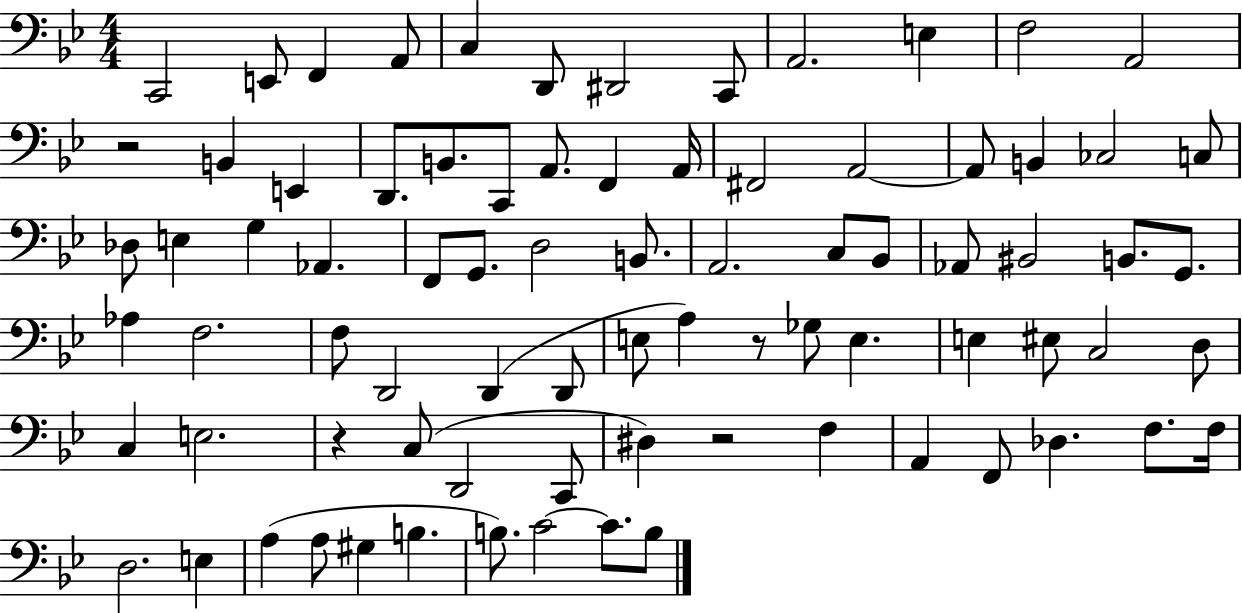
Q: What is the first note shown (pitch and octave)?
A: C2